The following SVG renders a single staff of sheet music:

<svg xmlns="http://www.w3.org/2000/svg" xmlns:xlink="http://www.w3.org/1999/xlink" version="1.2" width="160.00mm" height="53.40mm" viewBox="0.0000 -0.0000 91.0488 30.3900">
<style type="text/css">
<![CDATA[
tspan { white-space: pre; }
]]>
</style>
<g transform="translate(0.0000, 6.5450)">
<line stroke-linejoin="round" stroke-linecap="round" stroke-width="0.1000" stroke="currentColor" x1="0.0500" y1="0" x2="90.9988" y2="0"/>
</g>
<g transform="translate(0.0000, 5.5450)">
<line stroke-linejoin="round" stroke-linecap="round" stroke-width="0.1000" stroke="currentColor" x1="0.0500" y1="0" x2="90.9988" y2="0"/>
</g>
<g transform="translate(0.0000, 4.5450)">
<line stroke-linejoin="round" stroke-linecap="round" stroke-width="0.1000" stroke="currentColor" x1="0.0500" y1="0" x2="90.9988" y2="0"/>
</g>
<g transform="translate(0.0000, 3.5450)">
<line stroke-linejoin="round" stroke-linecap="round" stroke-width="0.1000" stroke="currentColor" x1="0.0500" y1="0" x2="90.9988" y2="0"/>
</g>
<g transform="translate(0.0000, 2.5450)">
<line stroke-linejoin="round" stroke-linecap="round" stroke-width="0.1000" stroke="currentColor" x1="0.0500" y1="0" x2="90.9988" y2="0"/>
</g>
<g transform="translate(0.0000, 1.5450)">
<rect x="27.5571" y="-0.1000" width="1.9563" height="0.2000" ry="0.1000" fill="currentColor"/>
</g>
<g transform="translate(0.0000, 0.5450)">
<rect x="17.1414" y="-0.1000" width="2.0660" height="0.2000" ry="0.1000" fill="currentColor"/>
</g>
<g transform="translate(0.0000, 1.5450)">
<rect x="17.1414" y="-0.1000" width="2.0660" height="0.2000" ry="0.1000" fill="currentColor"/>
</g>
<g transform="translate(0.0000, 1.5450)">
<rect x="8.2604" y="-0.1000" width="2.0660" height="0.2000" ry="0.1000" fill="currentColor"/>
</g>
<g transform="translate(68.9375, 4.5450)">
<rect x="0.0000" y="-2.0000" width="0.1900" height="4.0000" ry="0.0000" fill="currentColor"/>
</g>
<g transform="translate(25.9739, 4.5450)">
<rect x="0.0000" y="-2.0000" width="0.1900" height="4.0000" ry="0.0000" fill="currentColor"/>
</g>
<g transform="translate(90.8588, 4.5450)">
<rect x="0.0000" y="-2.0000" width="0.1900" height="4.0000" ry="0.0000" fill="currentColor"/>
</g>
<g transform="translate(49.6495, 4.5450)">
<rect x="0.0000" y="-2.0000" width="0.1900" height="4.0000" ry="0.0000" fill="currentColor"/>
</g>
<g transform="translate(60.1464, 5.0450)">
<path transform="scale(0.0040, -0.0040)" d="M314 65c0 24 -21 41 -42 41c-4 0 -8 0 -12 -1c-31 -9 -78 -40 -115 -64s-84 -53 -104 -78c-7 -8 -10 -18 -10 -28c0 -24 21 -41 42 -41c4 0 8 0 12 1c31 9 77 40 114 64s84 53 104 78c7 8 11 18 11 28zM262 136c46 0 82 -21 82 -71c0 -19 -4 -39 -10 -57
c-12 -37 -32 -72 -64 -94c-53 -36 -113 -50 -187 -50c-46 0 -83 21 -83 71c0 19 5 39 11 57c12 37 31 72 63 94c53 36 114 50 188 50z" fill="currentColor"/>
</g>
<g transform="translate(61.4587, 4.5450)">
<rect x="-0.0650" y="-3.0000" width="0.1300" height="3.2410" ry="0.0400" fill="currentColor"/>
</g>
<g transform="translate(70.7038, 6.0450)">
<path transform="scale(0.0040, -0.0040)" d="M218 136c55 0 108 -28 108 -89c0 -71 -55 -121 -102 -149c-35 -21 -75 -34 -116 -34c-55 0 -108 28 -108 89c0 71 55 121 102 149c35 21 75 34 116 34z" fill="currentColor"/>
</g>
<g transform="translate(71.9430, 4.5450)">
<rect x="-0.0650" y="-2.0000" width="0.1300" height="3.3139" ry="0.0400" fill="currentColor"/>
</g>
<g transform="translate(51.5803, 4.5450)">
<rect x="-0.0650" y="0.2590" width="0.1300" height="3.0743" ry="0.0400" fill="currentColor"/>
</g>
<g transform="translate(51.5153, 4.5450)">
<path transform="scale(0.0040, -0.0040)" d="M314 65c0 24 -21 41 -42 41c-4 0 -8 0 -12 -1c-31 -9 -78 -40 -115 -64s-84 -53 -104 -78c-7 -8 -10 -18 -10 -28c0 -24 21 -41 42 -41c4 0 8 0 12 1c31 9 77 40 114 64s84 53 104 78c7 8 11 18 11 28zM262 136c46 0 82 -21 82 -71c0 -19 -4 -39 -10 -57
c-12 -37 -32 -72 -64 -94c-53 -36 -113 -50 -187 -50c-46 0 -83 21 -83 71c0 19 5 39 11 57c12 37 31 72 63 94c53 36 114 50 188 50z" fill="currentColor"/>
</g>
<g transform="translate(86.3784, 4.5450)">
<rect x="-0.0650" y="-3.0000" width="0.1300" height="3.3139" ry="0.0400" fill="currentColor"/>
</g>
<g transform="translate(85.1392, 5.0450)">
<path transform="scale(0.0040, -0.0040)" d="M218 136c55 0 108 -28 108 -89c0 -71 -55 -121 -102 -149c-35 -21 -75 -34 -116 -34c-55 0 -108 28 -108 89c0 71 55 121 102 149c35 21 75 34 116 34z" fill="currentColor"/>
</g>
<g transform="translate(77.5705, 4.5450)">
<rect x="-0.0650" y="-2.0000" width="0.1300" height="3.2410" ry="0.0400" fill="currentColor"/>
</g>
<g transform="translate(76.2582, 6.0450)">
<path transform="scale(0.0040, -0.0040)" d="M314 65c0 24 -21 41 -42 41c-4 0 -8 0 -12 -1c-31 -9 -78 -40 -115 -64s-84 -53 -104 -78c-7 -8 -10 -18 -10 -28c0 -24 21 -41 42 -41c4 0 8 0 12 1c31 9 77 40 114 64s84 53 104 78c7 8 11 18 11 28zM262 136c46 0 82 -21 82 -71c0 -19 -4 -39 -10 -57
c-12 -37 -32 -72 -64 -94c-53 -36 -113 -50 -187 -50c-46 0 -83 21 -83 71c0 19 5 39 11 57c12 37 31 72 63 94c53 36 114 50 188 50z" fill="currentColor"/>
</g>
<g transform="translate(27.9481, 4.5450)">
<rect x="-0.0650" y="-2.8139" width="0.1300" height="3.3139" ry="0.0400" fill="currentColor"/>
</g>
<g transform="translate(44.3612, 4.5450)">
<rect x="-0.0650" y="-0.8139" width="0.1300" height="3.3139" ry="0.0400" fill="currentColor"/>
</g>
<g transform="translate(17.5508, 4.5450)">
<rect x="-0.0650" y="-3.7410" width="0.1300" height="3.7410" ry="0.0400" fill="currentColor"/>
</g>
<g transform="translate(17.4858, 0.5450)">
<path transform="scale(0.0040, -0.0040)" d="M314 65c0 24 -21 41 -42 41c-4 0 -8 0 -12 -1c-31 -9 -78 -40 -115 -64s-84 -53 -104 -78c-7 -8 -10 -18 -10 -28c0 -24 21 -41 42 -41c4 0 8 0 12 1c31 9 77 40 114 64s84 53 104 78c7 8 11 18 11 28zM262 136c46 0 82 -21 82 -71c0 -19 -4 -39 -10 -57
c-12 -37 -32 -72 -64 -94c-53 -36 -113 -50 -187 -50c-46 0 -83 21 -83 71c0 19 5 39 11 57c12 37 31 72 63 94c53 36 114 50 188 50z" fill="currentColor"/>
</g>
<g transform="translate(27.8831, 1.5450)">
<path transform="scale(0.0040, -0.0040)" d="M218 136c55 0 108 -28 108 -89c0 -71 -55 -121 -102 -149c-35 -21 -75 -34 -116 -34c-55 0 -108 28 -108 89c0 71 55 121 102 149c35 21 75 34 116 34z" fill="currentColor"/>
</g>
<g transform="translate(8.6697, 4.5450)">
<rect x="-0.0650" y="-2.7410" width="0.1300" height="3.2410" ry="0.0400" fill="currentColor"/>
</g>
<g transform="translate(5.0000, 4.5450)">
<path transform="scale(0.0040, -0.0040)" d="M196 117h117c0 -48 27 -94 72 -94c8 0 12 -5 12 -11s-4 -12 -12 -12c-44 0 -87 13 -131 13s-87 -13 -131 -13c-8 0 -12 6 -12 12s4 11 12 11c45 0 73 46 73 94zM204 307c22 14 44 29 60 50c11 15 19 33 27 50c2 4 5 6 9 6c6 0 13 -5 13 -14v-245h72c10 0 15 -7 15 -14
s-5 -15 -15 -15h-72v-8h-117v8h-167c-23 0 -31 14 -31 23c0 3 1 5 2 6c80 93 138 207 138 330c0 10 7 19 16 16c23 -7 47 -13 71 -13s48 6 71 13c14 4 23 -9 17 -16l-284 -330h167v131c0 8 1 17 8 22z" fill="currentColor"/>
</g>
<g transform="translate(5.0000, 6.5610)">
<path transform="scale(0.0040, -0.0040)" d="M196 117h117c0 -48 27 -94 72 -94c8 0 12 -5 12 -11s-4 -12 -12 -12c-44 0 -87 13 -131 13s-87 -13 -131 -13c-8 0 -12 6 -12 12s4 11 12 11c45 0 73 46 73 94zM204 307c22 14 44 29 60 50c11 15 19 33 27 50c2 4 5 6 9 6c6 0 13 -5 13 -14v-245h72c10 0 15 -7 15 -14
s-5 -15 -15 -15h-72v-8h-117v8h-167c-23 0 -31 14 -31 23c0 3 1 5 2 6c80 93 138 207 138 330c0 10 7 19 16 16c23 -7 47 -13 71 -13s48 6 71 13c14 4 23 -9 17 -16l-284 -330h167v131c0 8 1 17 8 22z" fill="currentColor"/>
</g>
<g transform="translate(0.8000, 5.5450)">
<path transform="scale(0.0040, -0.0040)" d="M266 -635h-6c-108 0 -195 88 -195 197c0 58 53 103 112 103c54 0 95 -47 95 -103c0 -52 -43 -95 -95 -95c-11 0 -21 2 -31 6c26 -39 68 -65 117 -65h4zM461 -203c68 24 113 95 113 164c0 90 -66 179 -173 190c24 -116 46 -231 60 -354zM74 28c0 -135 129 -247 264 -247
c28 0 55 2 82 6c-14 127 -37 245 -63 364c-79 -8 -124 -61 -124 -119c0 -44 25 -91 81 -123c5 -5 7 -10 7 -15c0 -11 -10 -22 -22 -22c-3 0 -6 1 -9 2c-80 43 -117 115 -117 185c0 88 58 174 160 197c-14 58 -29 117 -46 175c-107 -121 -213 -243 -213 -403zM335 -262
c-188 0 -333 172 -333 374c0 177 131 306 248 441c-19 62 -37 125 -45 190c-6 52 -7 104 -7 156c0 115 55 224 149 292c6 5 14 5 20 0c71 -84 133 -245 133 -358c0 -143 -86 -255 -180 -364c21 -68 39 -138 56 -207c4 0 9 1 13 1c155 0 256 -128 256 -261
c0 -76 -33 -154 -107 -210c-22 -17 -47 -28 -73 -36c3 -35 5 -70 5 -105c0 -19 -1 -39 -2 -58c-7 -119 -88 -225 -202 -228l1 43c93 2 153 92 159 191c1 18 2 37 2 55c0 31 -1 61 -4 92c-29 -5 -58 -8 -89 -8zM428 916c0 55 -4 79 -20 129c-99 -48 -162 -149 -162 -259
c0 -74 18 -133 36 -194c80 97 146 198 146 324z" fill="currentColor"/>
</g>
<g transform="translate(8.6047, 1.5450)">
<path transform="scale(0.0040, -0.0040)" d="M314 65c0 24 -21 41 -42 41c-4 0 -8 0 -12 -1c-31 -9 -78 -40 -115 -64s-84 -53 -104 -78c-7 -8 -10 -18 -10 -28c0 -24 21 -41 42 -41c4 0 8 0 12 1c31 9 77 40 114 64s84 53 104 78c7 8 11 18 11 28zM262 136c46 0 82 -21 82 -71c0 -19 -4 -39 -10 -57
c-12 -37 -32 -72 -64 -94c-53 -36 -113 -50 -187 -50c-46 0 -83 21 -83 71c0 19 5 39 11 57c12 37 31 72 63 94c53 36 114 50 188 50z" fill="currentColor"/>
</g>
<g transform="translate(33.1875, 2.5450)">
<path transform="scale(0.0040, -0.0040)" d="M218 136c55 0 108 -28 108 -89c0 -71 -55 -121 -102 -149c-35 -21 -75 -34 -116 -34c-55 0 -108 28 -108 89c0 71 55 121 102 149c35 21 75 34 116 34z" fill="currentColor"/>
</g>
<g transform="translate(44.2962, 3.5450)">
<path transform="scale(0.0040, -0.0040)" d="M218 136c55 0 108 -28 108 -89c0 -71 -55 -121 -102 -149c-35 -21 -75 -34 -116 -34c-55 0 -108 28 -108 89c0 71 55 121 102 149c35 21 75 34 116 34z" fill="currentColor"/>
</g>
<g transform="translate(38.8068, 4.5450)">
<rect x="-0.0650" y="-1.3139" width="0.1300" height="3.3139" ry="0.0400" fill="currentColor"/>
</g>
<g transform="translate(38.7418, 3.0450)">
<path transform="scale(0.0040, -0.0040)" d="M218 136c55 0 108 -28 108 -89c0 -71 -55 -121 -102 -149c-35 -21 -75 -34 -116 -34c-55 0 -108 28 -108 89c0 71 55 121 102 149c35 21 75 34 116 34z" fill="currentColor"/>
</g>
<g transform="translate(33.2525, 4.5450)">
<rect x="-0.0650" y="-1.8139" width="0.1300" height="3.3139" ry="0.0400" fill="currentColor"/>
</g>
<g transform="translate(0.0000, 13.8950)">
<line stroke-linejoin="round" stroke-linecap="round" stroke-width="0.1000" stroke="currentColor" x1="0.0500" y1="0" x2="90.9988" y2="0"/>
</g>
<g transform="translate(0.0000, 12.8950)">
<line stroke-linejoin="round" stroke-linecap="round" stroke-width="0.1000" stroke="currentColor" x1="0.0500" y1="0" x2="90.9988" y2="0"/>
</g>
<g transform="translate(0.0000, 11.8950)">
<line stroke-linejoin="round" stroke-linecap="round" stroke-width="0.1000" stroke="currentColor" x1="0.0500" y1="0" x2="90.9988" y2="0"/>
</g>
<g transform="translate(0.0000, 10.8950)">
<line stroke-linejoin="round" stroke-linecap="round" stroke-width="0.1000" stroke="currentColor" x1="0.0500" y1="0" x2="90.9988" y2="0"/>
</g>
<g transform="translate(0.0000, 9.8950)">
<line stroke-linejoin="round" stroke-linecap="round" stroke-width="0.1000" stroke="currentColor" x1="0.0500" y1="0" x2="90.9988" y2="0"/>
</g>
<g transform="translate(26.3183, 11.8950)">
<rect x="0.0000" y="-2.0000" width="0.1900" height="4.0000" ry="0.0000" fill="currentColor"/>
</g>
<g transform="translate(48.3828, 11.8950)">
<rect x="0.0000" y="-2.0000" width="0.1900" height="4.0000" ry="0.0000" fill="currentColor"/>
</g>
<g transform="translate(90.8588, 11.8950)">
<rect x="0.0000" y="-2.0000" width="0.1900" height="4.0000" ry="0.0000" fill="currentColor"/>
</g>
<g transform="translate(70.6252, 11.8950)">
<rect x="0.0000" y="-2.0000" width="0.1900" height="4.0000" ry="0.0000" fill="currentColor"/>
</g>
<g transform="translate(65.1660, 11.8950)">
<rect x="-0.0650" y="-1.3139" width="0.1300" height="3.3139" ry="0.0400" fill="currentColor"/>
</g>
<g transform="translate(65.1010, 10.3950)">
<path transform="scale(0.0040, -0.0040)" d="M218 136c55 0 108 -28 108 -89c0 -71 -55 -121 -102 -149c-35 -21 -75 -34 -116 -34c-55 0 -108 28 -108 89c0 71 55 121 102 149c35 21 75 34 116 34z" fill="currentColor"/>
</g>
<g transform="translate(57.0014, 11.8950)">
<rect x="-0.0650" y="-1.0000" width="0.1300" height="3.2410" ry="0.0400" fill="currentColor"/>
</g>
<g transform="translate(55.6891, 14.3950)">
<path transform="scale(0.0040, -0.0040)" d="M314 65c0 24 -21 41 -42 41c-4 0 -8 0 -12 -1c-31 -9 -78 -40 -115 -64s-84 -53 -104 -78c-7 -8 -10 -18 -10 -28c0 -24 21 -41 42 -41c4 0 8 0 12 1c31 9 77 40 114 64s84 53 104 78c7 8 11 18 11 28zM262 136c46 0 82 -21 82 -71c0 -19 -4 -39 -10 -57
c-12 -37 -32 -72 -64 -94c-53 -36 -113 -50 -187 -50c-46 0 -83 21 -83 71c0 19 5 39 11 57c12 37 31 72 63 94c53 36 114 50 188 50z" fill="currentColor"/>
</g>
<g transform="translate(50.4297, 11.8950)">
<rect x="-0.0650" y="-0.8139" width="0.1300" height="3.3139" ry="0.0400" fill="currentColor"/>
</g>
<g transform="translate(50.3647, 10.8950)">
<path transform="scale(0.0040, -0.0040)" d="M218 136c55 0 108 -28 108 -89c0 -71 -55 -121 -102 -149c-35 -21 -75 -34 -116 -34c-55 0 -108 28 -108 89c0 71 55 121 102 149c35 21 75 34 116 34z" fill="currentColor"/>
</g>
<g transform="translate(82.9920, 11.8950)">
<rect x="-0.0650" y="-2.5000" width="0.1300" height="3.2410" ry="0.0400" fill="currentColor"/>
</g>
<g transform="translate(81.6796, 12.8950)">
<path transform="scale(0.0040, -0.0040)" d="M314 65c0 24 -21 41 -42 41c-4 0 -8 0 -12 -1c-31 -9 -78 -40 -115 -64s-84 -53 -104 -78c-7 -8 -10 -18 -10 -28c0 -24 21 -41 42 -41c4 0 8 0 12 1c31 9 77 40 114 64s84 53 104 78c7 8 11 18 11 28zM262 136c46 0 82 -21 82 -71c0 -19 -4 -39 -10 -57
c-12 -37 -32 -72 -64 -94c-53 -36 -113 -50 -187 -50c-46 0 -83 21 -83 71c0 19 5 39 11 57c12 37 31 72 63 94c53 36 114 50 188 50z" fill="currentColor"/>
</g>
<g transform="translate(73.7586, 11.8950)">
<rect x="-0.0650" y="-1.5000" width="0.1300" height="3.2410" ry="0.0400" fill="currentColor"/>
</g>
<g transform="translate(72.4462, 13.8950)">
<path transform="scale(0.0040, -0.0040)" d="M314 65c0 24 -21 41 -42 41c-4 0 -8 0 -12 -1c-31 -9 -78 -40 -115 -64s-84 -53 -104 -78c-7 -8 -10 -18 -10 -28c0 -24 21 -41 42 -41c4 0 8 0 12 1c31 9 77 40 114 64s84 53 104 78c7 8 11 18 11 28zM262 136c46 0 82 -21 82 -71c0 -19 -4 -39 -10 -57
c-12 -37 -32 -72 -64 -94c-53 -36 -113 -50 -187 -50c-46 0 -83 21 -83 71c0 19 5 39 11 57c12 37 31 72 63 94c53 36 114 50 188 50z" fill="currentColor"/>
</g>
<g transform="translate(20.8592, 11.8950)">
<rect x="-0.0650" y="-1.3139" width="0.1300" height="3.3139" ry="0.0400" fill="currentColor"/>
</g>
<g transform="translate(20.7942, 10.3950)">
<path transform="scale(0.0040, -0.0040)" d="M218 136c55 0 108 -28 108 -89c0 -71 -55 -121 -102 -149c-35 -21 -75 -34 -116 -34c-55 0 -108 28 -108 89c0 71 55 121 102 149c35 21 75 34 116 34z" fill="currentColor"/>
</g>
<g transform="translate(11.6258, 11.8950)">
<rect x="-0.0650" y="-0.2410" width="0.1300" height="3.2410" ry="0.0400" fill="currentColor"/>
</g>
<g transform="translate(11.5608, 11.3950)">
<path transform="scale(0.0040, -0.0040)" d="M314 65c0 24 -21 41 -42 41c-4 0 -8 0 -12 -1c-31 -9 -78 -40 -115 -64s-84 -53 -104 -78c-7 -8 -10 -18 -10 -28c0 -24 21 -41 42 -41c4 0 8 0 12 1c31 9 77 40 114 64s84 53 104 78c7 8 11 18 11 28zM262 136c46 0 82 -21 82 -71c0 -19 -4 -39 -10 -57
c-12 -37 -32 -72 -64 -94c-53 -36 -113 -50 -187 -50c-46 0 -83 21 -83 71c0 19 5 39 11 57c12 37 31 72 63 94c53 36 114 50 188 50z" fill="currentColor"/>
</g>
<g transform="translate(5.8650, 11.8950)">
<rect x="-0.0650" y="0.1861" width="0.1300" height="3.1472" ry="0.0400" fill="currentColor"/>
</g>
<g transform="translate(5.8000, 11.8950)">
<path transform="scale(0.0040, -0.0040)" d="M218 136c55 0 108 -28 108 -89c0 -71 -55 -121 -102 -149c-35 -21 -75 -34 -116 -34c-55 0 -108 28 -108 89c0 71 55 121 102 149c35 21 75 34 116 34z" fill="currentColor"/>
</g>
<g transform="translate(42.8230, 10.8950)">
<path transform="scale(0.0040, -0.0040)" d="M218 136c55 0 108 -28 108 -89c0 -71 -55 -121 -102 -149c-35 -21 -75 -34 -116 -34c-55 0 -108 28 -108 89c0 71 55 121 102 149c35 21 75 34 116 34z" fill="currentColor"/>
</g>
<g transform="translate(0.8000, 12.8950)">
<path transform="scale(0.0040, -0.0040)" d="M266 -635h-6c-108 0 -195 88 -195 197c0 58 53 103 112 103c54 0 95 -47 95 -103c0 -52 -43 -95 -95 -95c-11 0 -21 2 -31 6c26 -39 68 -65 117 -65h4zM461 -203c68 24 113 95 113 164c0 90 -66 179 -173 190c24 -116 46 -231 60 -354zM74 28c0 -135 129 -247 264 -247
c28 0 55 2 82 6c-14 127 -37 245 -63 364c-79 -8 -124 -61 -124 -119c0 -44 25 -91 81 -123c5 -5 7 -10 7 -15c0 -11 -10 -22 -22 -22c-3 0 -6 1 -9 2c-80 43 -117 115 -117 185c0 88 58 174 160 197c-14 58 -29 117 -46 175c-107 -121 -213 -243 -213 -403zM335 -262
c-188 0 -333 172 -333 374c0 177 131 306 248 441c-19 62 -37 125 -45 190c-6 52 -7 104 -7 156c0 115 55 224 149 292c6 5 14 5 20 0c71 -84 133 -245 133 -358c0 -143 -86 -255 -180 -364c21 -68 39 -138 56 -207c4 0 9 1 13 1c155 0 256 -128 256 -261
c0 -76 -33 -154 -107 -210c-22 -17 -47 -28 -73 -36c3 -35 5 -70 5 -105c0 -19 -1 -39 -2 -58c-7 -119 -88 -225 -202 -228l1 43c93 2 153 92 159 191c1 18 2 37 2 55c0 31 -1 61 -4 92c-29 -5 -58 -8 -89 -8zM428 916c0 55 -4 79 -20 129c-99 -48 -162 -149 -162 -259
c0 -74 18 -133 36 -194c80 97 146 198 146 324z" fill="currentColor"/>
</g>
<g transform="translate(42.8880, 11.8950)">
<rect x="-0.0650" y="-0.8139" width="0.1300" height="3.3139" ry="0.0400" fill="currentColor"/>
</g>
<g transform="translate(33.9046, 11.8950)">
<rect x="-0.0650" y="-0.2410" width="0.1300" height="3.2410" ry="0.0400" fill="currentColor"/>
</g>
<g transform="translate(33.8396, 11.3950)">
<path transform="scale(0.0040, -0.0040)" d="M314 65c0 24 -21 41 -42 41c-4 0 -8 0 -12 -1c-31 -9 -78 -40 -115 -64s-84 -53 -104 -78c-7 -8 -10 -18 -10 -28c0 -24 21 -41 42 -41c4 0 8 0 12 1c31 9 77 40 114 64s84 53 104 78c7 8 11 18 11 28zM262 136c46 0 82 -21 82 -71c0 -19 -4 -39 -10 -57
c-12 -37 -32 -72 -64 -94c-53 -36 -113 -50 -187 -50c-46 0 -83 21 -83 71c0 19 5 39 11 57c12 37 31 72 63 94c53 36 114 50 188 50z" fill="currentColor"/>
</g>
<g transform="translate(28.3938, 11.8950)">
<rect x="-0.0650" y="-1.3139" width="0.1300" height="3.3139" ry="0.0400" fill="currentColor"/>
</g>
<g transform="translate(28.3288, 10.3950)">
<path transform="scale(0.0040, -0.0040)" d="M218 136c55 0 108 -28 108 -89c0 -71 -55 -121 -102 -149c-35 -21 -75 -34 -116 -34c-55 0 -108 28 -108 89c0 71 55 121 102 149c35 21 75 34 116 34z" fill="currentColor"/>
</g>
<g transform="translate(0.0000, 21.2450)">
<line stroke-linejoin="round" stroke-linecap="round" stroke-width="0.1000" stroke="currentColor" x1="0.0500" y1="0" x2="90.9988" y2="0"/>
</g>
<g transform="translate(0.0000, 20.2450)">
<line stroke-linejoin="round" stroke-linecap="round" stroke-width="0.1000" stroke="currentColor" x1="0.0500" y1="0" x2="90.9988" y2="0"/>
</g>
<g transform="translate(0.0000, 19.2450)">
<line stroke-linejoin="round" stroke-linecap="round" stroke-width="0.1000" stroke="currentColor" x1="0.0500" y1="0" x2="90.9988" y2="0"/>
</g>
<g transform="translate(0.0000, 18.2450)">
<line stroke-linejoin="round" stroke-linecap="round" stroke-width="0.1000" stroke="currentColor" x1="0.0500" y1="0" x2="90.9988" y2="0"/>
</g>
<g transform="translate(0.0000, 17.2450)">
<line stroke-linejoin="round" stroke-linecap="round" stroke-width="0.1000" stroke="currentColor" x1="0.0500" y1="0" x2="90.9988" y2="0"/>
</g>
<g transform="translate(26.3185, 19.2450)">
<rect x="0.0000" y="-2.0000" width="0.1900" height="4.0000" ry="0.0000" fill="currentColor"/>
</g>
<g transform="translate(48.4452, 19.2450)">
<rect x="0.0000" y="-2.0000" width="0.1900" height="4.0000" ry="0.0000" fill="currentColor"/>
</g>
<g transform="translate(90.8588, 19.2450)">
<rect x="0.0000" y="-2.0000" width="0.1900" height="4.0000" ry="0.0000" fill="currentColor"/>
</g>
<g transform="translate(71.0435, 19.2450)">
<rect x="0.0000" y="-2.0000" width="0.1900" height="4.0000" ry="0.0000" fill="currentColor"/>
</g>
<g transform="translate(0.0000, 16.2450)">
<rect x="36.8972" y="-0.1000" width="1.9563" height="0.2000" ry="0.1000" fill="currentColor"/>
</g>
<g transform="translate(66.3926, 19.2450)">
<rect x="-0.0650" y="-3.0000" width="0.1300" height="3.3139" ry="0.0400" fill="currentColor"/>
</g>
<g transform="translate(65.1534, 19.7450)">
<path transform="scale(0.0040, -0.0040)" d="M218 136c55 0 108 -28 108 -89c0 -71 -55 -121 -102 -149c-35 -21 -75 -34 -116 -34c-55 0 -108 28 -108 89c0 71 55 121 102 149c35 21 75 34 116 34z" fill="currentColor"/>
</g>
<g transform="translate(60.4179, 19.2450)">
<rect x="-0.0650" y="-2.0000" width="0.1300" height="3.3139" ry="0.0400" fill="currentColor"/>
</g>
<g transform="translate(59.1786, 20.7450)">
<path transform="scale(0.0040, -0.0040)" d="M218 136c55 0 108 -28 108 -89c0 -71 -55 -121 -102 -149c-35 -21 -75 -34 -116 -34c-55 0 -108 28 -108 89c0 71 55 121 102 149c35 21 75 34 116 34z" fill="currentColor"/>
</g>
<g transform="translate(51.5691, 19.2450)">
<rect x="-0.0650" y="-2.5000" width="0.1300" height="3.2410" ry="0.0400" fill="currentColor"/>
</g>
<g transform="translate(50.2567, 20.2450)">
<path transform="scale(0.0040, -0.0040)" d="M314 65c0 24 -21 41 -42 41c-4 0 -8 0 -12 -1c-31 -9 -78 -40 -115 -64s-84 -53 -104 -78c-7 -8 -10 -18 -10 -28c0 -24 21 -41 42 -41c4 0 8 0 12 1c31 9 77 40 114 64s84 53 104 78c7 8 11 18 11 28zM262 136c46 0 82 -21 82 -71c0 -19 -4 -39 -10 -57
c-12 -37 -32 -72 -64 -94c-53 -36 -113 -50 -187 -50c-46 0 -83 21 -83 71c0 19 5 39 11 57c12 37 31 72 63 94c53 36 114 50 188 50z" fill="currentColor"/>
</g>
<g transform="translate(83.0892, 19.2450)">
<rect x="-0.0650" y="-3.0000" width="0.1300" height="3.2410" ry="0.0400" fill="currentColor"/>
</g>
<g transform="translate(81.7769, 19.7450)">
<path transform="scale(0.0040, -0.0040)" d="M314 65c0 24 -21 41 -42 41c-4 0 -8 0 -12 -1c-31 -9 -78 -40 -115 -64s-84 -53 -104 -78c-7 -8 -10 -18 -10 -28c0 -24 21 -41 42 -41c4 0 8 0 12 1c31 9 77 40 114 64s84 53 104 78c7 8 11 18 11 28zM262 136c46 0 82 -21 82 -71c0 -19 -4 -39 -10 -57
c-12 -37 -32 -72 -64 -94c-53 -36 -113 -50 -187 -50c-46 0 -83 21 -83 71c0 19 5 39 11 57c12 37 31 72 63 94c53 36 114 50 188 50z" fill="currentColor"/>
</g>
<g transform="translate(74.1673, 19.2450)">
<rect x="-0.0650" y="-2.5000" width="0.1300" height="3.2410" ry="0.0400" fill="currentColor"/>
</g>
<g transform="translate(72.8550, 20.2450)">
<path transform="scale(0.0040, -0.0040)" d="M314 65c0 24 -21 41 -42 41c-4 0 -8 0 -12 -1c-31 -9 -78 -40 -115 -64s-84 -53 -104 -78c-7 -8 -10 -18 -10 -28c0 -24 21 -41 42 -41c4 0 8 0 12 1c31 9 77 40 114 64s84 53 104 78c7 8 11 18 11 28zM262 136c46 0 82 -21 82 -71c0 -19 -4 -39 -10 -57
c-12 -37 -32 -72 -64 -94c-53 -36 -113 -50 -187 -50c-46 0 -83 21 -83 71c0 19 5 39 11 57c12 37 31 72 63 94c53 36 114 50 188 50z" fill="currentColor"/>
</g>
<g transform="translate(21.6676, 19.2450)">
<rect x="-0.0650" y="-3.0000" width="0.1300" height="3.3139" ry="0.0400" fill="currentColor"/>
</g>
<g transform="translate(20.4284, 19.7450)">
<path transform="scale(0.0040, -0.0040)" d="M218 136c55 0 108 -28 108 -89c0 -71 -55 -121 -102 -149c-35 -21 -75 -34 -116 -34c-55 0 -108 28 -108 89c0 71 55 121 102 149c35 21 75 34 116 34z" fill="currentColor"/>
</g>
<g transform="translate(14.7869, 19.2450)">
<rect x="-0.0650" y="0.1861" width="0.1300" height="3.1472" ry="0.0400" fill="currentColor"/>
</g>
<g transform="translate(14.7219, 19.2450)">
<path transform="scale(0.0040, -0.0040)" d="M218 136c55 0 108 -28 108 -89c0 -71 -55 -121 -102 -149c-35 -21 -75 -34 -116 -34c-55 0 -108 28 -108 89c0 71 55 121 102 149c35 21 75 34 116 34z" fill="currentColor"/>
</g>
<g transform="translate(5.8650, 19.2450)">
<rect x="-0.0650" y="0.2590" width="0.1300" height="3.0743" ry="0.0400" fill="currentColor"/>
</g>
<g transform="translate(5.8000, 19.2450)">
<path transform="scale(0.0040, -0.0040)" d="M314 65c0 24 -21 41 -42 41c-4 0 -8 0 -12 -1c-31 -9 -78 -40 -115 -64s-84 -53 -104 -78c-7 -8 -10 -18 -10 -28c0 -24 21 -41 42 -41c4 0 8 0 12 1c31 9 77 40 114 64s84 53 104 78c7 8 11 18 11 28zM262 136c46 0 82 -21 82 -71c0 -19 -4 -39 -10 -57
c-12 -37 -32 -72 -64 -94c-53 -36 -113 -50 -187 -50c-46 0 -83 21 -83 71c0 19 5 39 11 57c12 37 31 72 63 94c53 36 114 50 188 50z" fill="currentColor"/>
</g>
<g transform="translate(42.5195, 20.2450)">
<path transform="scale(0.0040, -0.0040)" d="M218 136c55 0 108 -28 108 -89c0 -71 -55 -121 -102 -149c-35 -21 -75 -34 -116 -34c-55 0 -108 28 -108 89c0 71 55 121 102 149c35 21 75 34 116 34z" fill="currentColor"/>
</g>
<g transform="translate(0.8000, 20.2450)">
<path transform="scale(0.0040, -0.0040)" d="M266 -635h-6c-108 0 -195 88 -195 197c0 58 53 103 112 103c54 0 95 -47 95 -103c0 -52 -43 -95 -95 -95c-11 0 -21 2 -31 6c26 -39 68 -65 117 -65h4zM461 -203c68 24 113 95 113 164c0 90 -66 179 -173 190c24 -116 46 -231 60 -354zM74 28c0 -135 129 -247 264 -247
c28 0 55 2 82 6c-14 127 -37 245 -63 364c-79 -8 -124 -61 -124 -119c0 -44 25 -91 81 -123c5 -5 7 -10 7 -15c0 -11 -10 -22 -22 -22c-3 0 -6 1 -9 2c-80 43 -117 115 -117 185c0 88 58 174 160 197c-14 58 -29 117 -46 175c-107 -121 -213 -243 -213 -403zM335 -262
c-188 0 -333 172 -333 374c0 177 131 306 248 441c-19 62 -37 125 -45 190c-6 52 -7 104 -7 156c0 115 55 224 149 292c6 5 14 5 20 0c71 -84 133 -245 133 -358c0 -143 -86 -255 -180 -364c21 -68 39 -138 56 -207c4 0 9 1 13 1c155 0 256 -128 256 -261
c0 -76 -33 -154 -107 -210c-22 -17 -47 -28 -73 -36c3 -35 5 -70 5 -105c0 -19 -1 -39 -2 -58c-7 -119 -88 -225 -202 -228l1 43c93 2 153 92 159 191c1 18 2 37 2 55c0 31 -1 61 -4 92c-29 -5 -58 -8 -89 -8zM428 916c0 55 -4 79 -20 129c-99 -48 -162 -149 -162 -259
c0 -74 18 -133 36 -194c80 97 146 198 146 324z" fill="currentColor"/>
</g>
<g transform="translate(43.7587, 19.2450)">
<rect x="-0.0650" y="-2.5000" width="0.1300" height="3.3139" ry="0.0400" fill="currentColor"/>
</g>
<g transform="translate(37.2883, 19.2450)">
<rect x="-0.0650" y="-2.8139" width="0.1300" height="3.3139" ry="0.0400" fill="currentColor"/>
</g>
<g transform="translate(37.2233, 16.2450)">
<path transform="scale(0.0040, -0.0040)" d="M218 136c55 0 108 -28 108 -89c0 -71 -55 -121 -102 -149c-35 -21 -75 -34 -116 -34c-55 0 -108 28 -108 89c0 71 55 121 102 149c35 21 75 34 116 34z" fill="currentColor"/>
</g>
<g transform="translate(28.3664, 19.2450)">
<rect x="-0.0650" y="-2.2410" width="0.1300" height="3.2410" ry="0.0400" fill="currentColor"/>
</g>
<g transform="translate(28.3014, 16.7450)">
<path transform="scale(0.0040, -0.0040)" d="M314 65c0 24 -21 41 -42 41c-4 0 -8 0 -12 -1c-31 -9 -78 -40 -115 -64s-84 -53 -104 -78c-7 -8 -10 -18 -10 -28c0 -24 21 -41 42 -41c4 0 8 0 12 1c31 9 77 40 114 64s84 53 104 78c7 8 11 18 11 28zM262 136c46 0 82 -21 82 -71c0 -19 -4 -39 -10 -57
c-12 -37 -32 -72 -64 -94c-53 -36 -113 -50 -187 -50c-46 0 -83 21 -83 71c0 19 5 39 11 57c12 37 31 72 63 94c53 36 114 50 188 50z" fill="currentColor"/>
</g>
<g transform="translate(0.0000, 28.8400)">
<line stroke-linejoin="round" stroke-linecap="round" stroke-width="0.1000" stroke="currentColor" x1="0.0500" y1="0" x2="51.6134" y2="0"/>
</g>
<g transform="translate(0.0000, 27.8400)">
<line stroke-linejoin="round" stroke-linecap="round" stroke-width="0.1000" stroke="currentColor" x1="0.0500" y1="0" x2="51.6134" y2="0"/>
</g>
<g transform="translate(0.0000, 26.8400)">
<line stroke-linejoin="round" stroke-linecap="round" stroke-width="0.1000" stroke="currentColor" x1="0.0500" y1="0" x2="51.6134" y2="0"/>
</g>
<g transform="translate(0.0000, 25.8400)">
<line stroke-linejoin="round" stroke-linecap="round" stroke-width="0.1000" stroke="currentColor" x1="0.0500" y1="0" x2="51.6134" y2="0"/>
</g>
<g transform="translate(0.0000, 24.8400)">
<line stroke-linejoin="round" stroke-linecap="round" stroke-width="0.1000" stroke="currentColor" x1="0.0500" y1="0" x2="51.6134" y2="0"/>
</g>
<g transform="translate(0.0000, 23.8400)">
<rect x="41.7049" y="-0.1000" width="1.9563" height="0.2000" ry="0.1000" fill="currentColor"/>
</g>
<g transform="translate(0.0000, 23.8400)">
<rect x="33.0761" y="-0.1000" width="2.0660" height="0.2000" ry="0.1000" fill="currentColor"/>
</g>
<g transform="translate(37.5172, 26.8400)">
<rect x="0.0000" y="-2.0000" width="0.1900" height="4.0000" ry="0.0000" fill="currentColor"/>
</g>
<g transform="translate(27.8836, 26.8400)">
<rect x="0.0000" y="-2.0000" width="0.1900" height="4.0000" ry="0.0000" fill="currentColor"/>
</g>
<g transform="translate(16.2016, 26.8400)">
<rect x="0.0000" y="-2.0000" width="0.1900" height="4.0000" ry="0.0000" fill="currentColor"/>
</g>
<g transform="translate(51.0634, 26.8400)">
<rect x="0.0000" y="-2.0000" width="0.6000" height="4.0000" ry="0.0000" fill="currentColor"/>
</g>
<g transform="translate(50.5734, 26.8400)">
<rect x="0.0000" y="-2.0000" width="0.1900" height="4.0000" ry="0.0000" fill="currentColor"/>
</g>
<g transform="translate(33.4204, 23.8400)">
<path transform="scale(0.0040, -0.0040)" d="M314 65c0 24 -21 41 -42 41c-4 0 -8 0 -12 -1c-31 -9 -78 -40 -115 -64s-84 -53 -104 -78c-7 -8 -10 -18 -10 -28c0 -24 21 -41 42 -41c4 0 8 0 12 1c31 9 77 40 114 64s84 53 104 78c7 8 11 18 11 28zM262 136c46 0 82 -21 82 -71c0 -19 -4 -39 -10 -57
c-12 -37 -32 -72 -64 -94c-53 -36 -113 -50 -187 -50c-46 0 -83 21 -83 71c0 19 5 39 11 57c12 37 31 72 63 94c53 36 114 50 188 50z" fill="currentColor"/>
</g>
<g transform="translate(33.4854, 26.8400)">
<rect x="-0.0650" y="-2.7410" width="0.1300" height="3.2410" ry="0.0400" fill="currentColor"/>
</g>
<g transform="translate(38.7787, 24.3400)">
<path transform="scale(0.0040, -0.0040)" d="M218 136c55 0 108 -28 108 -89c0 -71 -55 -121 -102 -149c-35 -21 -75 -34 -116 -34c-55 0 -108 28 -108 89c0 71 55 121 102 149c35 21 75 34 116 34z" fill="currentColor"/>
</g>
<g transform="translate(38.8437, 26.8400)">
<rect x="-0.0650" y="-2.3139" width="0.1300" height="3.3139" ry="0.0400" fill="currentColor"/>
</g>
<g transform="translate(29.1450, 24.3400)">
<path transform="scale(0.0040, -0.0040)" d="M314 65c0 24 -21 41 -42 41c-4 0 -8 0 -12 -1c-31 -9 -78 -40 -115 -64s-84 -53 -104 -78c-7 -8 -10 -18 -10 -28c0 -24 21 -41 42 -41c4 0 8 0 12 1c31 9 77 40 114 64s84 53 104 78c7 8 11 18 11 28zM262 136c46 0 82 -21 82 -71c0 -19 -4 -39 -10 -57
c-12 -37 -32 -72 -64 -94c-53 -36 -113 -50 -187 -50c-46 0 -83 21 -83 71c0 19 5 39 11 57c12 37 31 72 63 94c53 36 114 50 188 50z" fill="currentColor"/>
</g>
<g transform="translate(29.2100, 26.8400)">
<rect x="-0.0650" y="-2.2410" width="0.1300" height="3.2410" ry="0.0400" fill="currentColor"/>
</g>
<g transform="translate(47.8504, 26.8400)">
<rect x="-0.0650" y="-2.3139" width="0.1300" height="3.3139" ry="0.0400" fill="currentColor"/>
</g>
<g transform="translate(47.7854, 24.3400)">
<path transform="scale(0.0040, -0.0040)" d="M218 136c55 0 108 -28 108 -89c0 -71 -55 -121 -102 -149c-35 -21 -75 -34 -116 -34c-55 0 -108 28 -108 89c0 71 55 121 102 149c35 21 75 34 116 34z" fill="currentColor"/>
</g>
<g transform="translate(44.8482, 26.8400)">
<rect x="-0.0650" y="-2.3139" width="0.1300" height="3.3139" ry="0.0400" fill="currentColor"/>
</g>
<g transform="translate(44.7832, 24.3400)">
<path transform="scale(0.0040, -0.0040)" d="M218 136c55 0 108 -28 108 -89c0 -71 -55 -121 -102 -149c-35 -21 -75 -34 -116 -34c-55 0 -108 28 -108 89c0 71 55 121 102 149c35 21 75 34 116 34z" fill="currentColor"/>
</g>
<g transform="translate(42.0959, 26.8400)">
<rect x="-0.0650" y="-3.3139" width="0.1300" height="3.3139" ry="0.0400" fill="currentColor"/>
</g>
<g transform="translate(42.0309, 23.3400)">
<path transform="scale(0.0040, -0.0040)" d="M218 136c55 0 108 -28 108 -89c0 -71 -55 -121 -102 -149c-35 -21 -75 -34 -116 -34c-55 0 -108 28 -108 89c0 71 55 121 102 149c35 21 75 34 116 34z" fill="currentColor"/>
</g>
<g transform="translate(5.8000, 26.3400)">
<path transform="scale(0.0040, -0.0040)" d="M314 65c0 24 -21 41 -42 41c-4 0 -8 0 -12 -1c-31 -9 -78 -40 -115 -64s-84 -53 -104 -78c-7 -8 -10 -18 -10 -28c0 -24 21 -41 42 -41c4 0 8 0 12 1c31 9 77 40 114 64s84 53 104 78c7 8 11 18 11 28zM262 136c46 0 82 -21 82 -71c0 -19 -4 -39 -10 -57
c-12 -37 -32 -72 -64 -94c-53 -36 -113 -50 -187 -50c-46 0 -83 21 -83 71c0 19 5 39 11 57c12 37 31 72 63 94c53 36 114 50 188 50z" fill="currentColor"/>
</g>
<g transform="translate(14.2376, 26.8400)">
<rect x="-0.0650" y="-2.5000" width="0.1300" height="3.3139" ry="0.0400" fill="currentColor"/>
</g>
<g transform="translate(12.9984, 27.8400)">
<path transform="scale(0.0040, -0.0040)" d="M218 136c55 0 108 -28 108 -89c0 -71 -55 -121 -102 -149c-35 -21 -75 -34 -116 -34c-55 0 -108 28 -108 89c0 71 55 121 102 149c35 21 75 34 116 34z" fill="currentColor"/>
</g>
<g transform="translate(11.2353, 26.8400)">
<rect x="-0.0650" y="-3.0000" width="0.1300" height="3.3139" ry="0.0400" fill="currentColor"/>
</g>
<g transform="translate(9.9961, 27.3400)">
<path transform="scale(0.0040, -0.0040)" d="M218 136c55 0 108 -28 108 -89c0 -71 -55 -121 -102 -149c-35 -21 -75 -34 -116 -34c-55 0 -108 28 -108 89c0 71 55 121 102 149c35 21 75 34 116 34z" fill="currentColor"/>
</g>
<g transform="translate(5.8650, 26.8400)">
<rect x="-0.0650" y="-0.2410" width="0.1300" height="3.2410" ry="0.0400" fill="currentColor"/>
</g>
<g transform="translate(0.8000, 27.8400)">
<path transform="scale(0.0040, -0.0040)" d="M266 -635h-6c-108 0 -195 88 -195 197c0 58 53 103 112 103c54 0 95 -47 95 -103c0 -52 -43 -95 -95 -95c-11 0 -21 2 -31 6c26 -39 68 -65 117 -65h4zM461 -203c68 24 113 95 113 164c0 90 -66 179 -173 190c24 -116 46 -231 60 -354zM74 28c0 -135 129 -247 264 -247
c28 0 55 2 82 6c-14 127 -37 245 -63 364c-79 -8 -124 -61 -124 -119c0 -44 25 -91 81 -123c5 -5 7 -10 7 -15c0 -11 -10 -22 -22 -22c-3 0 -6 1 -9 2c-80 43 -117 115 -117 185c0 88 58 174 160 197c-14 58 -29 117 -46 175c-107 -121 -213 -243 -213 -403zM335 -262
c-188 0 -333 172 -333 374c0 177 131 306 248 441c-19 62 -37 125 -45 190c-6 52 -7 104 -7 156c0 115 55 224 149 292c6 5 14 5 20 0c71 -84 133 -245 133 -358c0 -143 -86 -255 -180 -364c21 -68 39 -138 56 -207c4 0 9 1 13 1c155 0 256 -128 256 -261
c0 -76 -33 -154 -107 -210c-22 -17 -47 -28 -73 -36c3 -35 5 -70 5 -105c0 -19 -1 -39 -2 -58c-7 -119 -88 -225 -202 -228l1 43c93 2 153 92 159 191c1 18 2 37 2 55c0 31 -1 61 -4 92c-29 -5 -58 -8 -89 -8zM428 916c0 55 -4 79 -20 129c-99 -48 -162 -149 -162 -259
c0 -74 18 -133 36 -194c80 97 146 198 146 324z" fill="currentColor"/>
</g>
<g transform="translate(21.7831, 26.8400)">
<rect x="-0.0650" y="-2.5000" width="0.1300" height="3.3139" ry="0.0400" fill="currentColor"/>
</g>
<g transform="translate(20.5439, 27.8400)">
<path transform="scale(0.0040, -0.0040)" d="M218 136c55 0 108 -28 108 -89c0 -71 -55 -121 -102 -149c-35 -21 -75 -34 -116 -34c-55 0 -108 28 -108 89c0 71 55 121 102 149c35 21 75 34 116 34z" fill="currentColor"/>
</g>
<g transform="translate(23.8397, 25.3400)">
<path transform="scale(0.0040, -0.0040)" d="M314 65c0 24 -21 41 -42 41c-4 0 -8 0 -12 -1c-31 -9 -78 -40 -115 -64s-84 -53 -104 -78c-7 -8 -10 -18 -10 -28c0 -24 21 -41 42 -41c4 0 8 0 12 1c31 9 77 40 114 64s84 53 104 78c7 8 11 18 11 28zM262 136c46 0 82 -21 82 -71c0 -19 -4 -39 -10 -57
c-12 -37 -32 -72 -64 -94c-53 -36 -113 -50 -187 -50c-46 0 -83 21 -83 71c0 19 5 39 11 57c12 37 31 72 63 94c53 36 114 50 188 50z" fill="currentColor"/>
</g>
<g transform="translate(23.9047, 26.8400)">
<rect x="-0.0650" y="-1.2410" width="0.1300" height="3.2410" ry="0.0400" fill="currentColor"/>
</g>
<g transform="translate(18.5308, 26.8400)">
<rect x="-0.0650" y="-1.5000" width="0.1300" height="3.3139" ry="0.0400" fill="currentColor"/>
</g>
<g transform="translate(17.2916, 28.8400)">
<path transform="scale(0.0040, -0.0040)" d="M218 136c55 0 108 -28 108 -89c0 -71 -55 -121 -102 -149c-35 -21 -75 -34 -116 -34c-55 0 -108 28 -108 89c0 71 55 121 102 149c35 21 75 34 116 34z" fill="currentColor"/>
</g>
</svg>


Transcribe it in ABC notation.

X:1
T:
M:4/4
L:1/8
K:C
a4 c'4 | a2 f2 e2 d2 | B4 A4 | F2 F4 A2 |
B2 c4 e2 | e2 c4 d2 | d2 D4 e2 | E4 G4 |
B4 B2 A2 | g4 a2 G2 | G4 F2 A2 | G4 A4 |
c4 A2 G2 | E2 G2 e4 | g4 a4 | g2 b2 g2 g2 |]